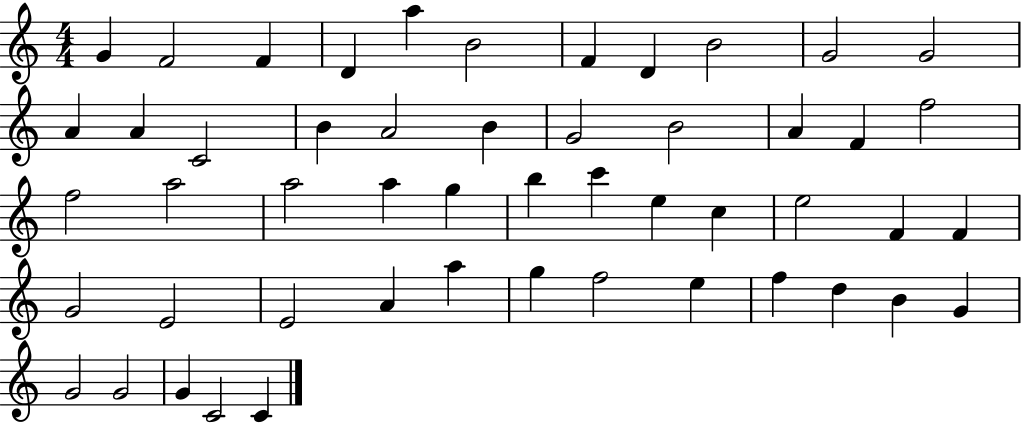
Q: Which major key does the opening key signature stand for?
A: C major